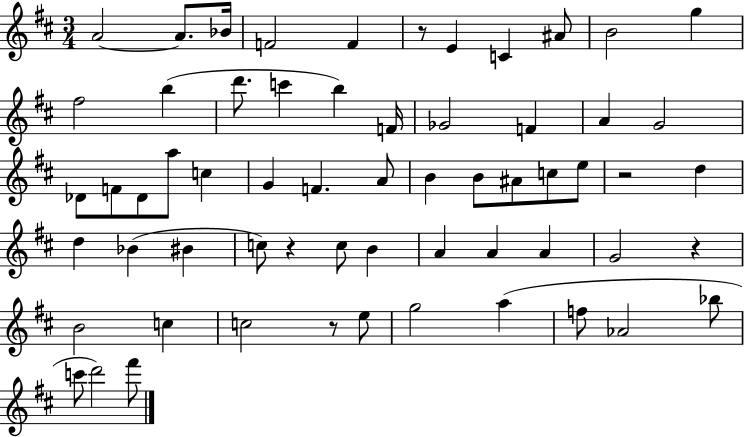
X:1
T:
M:3/4
L:1/8
K:D
A4- A3/2 _B/2 | =F4 =F2 | z E2 =C2 ^A | B4 g2 |
f4 (b2 | d'3/2 =c'2 b2) =F/2 | _G4 =F2 | A2 G4 |
_D =F _D a =c2 | G2 =F3 A | B2 B ^A =c e | z4 d2 |
d2 (_B2 ^B2 | =c) z2 =c B2 | A2 A2 A2 | G4 z2 |
B4 =c2 | =c4 z e | g4 (a2 | =f _A4 _b |
=c' d'4) f' |]